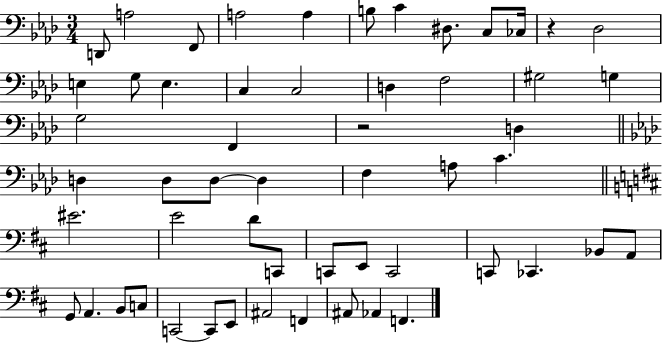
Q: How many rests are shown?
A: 2